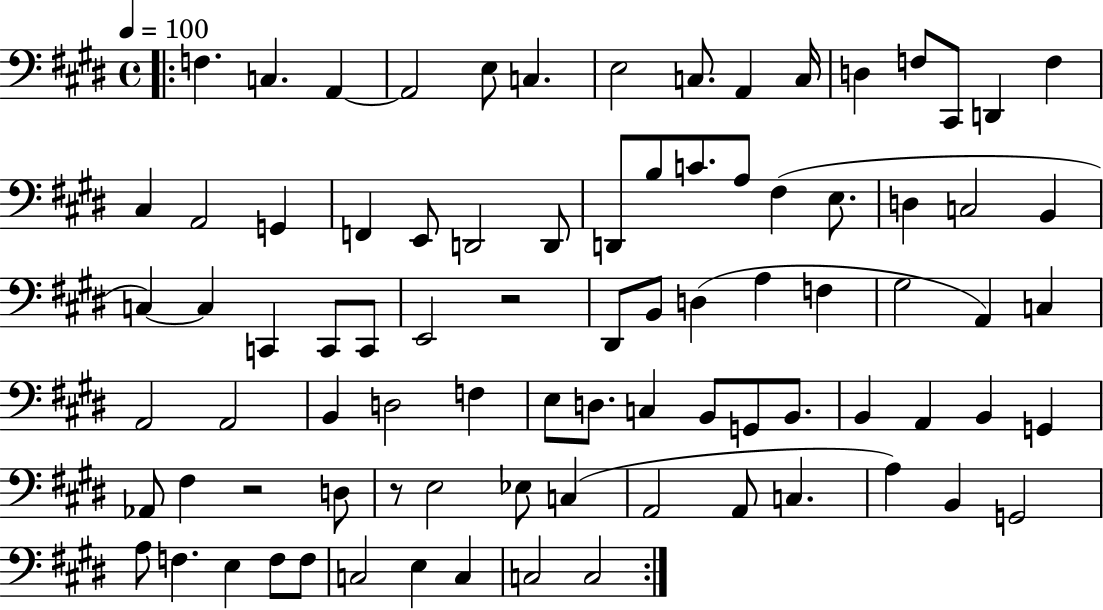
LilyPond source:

{
  \clef bass
  \time 4/4
  \defaultTimeSignature
  \key e \major
  \tempo 4 = 100
  \repeat volta 2 { \bar ".|:" f4. c4. a,4~ | a,2 e8 c4. | e2 c8. a,4 c16 | d4 f8 cis,8 d,4 f4 | \break cis4 a,2 g,4 | f,4 e,8 d,2 d,8 | d,8 b8 c'8. a8 fis4( e8. | d4 c2 b,4 | \break c4~) c4 c,4 c,8 c,8 | e,2 r2 | dis,8 b,8 d4( a4 f4 | gis2 a,4) c4 | \break a,2 a,2 | b,4 d2 f4 | e8 d8. c4 b,8 g,8 b,8. | b,4 a,4 b,4 g,4 | \break aes,8 fis4 r2 d8 | r8 e2 ees8 c4( | a,2 a,8 c4. | a4) b,4 g,2 | \break a8 f4. e4 f8 f8 | c2 e4 c4 | c2 c2 | }
}